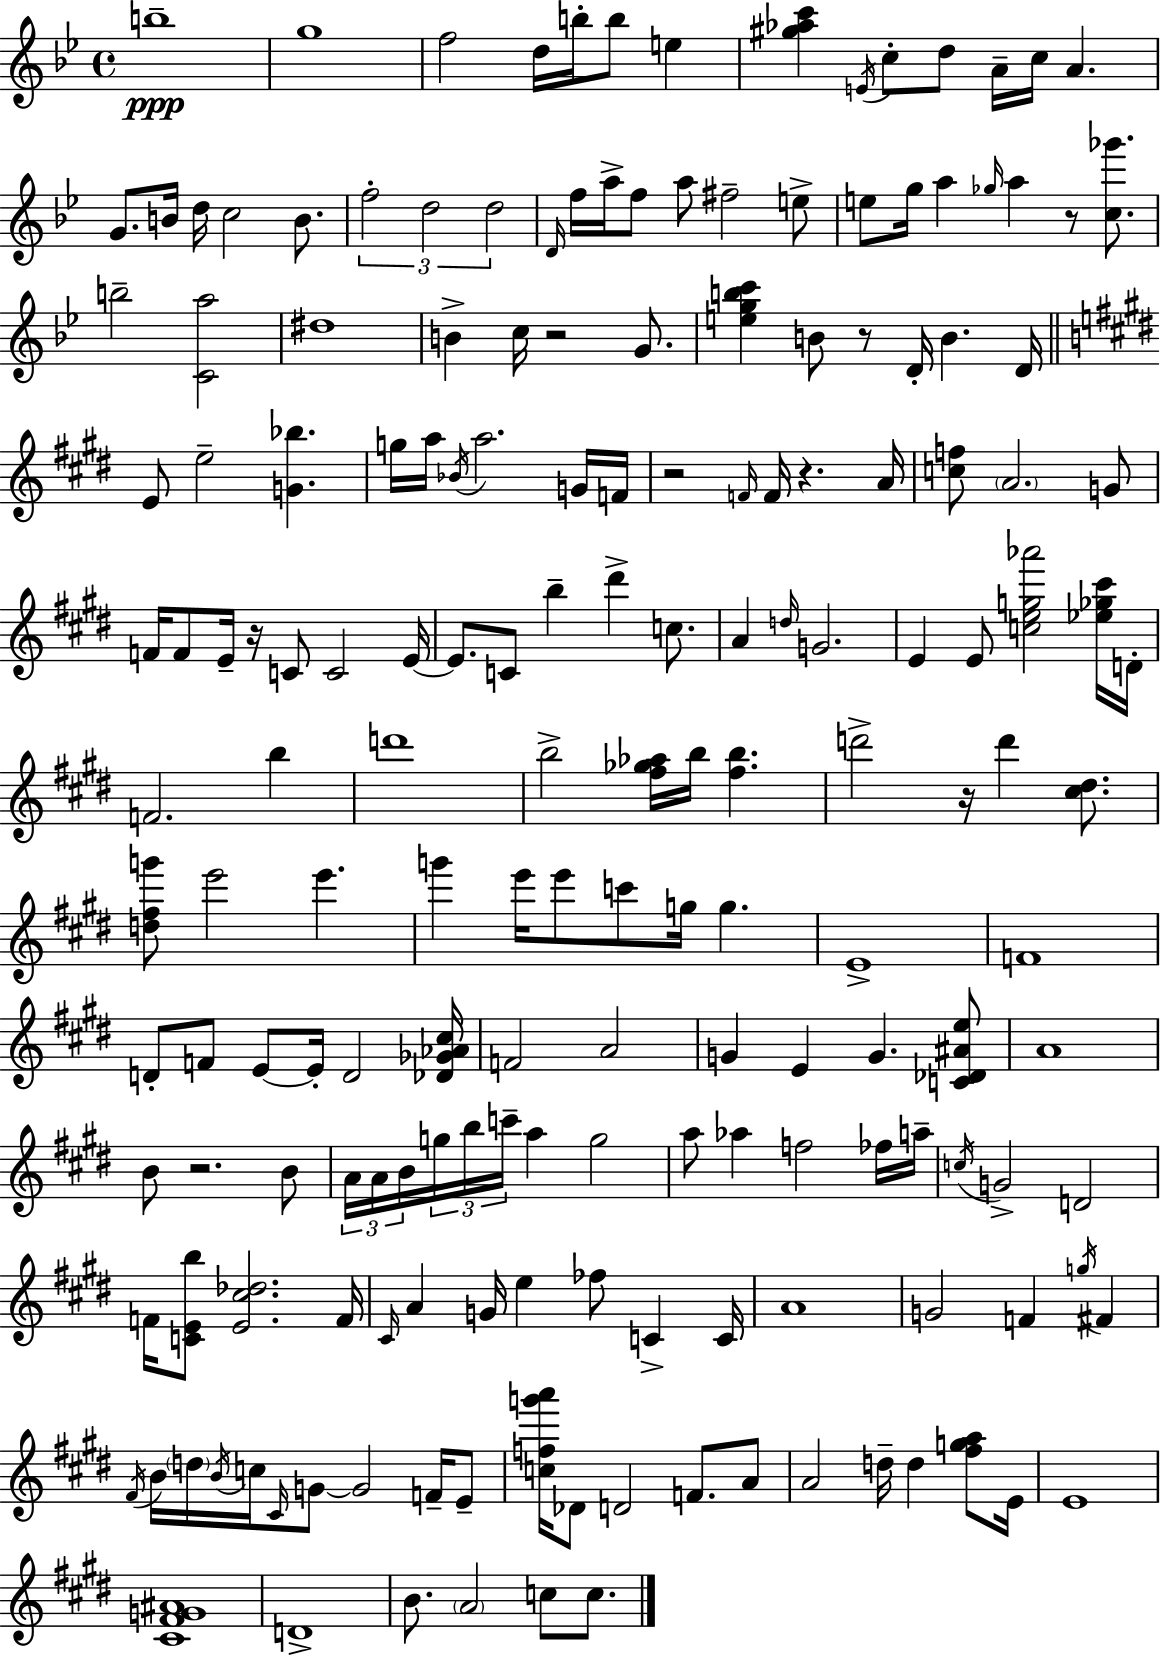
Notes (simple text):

B5/w G5/w F5/h D5/s B5/s B5/e E5/q [G#5,Ab5,C6]/q {E4/s} C5/e D5/e A4/s C5/s A4/q. G4/e. B4/s D5/s C5/h B4/e. 3(F5/h D5/h D5/h) {D4/s} F5/s A5/s F5/e A5/e F#5/h E5/e E5/e G5/s A5/q {Gb5/s} A5/q R/e [C5,Gb6]/e. B5/h [C4,A5]/h D#5/w B4/q C5/s R/h G4/e. [E5,G5,B5,C6]/q B4/e R/e D4/s B4/q. D4/s E4/e E5/h [G4,Bb5]/q. G5/s A5/s {Bb4/s} A5/h. G4/s F4/s R/h {F4/s} F4/s R/q. A4/s [C5,F5]/e A4/h. G4/e F4/s F4/e E4/s R/s C4/e C4/h E4/s E4/e. C4/e B5/q D#6/q C5/e. A4/q {D5/s} G4/h. E4/q E4/e [C5,E5,G5,Ab6]/h [Eb5,Gb5,C#6]/s D4/s F4/h. B5/q D6/w B5/h [F#5,Gb5,Ab5]/s B5/s [F#5,B5]/q. D6/h R/s D6/q [C#5,D#5]/e. [D5,F#5,G6]/e E6/h E6/q. G6/q E6/s E6/e C6/e G5/s G5/q. E4/w F4/w D4/e F4/e E4/e E4/s D4/h [Db4,Gb4,Ab4,C#5]/s F4/h A4/h G4/q E4/q G4/q. [C4,Db4,A#4,E5]/e A4/w B4/e R/h. B4/e 3(A4/s A4/s B4/s) 3(G5/s B5/s C6/s) A5/q G5/h A5/e Ab5/q F5/h Fb5/s A5/s {C5/s} G4/h D4/h F4/s [C4,E4,B5]/e [E4,C#5,Db5]/h. F4/s {C#4/s} A4/q G4/s E5/q Fb5/e C4/q C4/s A4/w G4/h F4/q {G5/s} F#4/q {F#4/s} B4/s D5/s {B4/s} C5/s {C#4/s} G4/e G4/h F4/s E4/e [C5,F5,G6,A6]/s Db4/e D4/h F4/e. A4/e A4/h D5/s D5/q [F#5,G5,A5]/e E4/s E4/w [C#4,F#4,G4,A#4]/w D4/w B4/e. A4/h C5/e C5/e.